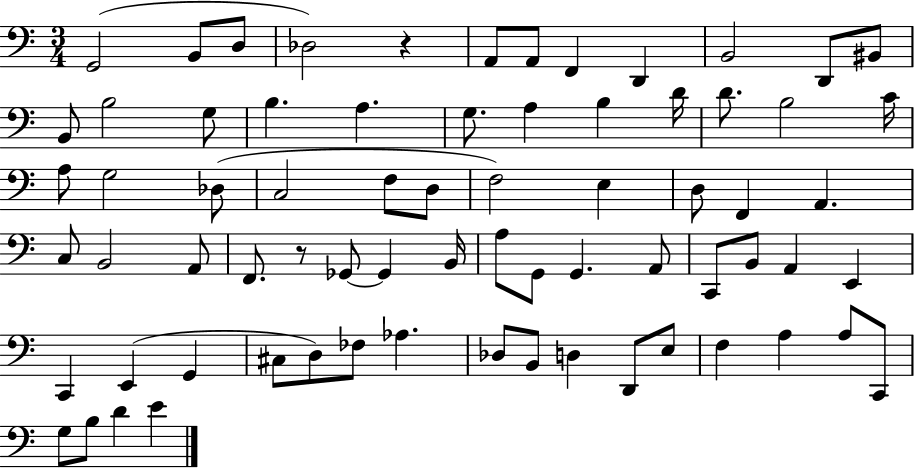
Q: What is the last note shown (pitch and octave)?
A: E4